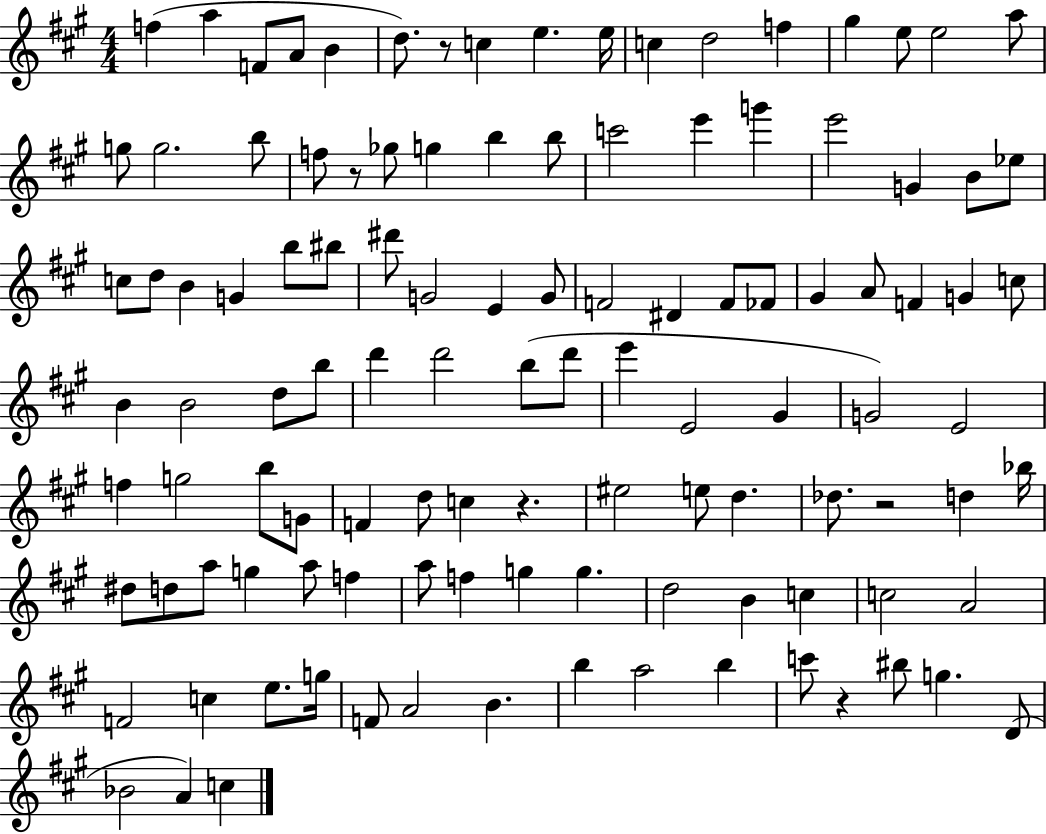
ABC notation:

X:1
T:
M:4/4
L:1/8
K:A
(=f2 a2 =F A B2 | d3/2) z =c2 e3 e/2 | =c2 d4 =f2 | g2 e e4 a |
=g =g6 b | =f z _g =g2 b2 b | =c'4 e'2 =g'2 | e'4 =G2 B _e |
=c d B2 =G2 b ^b | ^d' =G4 E2 =G | =F4 ^D2 =F _F | G2 A =F2 =G2 =c |
B2 B4 d b | d'2 d'4 (b d' | e'2 E4 G2 | =G4) E4 |
=f2 =g4 b =G | =F2 d =c2 z3 | ^e4 =e d3 | _d3/2 z4 =d2 _b/2 |
^d =d a =g2 a =f2 | a =f2 =g2 =g3 | d4 B2 =c2 | =c4 A4 |
=F4 =c2 e3/2 =g/2 | =F A4 B3 | b2 a4 b2 | =c' z2 ^b =g3 (D |
_B4 A2) =c2 |]